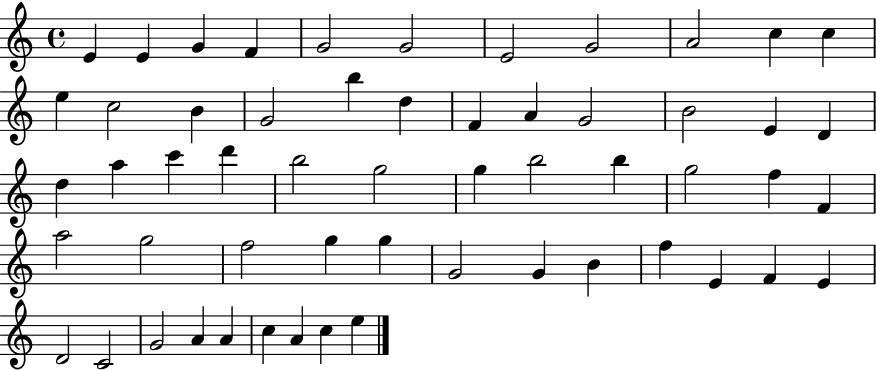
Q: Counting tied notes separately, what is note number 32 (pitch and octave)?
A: B5